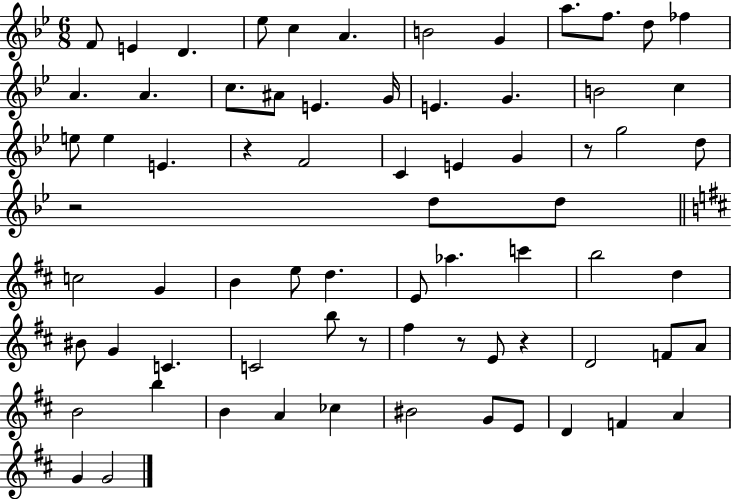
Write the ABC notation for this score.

X:1
T:
M:6/8
L:1/8
K:Bb
F =E2 D3 | e c2 A3 | =B4 G2 | a3/2 f3/2 d _f2 |
A3 A3 | c3/2 ^A =E3 G/2 | =E3 G3 | =B4 c2 |
=e =e2 =E3 | z2 F4 | C2 =E2 G2 | z g4 d |
z4 d d ||
K:Bm
=c4 G2 | B2 e d3 | E _a3 =c'2 | b4 d2 |
^B G2 =C3 | =C4 b z | f2 z E z2 | D4 =F A |
B4 b2 | B2 A2 _c2 | ^B4 G E | D2 =F2 A2 |
G2 G4 |]